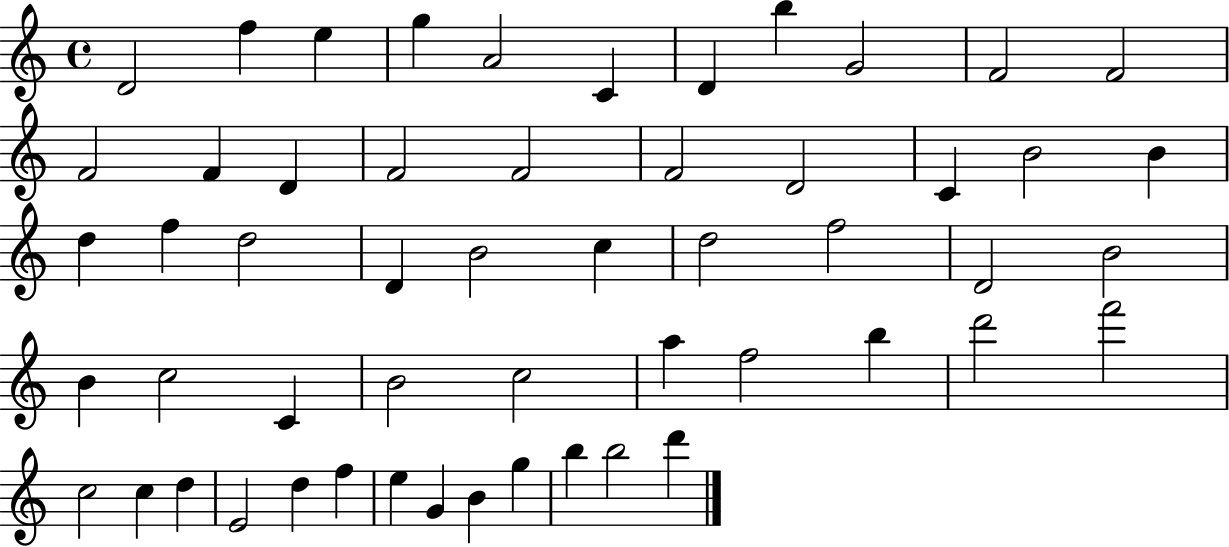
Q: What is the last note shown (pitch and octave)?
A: D6